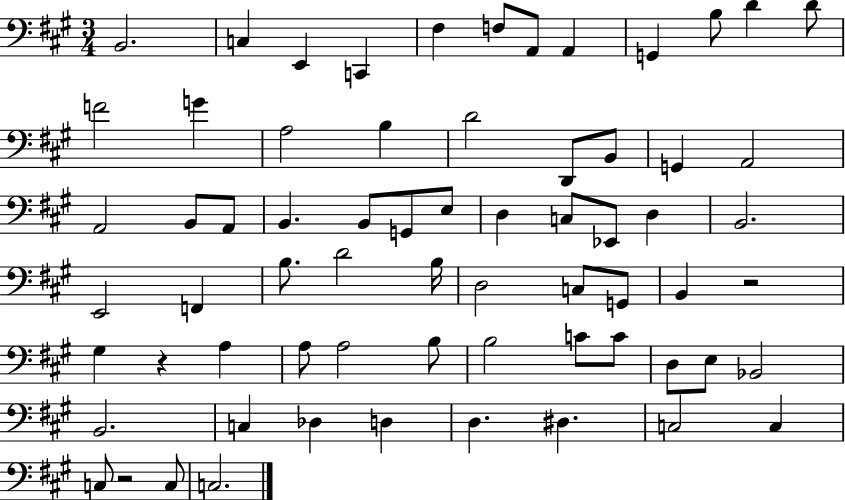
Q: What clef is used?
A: bass